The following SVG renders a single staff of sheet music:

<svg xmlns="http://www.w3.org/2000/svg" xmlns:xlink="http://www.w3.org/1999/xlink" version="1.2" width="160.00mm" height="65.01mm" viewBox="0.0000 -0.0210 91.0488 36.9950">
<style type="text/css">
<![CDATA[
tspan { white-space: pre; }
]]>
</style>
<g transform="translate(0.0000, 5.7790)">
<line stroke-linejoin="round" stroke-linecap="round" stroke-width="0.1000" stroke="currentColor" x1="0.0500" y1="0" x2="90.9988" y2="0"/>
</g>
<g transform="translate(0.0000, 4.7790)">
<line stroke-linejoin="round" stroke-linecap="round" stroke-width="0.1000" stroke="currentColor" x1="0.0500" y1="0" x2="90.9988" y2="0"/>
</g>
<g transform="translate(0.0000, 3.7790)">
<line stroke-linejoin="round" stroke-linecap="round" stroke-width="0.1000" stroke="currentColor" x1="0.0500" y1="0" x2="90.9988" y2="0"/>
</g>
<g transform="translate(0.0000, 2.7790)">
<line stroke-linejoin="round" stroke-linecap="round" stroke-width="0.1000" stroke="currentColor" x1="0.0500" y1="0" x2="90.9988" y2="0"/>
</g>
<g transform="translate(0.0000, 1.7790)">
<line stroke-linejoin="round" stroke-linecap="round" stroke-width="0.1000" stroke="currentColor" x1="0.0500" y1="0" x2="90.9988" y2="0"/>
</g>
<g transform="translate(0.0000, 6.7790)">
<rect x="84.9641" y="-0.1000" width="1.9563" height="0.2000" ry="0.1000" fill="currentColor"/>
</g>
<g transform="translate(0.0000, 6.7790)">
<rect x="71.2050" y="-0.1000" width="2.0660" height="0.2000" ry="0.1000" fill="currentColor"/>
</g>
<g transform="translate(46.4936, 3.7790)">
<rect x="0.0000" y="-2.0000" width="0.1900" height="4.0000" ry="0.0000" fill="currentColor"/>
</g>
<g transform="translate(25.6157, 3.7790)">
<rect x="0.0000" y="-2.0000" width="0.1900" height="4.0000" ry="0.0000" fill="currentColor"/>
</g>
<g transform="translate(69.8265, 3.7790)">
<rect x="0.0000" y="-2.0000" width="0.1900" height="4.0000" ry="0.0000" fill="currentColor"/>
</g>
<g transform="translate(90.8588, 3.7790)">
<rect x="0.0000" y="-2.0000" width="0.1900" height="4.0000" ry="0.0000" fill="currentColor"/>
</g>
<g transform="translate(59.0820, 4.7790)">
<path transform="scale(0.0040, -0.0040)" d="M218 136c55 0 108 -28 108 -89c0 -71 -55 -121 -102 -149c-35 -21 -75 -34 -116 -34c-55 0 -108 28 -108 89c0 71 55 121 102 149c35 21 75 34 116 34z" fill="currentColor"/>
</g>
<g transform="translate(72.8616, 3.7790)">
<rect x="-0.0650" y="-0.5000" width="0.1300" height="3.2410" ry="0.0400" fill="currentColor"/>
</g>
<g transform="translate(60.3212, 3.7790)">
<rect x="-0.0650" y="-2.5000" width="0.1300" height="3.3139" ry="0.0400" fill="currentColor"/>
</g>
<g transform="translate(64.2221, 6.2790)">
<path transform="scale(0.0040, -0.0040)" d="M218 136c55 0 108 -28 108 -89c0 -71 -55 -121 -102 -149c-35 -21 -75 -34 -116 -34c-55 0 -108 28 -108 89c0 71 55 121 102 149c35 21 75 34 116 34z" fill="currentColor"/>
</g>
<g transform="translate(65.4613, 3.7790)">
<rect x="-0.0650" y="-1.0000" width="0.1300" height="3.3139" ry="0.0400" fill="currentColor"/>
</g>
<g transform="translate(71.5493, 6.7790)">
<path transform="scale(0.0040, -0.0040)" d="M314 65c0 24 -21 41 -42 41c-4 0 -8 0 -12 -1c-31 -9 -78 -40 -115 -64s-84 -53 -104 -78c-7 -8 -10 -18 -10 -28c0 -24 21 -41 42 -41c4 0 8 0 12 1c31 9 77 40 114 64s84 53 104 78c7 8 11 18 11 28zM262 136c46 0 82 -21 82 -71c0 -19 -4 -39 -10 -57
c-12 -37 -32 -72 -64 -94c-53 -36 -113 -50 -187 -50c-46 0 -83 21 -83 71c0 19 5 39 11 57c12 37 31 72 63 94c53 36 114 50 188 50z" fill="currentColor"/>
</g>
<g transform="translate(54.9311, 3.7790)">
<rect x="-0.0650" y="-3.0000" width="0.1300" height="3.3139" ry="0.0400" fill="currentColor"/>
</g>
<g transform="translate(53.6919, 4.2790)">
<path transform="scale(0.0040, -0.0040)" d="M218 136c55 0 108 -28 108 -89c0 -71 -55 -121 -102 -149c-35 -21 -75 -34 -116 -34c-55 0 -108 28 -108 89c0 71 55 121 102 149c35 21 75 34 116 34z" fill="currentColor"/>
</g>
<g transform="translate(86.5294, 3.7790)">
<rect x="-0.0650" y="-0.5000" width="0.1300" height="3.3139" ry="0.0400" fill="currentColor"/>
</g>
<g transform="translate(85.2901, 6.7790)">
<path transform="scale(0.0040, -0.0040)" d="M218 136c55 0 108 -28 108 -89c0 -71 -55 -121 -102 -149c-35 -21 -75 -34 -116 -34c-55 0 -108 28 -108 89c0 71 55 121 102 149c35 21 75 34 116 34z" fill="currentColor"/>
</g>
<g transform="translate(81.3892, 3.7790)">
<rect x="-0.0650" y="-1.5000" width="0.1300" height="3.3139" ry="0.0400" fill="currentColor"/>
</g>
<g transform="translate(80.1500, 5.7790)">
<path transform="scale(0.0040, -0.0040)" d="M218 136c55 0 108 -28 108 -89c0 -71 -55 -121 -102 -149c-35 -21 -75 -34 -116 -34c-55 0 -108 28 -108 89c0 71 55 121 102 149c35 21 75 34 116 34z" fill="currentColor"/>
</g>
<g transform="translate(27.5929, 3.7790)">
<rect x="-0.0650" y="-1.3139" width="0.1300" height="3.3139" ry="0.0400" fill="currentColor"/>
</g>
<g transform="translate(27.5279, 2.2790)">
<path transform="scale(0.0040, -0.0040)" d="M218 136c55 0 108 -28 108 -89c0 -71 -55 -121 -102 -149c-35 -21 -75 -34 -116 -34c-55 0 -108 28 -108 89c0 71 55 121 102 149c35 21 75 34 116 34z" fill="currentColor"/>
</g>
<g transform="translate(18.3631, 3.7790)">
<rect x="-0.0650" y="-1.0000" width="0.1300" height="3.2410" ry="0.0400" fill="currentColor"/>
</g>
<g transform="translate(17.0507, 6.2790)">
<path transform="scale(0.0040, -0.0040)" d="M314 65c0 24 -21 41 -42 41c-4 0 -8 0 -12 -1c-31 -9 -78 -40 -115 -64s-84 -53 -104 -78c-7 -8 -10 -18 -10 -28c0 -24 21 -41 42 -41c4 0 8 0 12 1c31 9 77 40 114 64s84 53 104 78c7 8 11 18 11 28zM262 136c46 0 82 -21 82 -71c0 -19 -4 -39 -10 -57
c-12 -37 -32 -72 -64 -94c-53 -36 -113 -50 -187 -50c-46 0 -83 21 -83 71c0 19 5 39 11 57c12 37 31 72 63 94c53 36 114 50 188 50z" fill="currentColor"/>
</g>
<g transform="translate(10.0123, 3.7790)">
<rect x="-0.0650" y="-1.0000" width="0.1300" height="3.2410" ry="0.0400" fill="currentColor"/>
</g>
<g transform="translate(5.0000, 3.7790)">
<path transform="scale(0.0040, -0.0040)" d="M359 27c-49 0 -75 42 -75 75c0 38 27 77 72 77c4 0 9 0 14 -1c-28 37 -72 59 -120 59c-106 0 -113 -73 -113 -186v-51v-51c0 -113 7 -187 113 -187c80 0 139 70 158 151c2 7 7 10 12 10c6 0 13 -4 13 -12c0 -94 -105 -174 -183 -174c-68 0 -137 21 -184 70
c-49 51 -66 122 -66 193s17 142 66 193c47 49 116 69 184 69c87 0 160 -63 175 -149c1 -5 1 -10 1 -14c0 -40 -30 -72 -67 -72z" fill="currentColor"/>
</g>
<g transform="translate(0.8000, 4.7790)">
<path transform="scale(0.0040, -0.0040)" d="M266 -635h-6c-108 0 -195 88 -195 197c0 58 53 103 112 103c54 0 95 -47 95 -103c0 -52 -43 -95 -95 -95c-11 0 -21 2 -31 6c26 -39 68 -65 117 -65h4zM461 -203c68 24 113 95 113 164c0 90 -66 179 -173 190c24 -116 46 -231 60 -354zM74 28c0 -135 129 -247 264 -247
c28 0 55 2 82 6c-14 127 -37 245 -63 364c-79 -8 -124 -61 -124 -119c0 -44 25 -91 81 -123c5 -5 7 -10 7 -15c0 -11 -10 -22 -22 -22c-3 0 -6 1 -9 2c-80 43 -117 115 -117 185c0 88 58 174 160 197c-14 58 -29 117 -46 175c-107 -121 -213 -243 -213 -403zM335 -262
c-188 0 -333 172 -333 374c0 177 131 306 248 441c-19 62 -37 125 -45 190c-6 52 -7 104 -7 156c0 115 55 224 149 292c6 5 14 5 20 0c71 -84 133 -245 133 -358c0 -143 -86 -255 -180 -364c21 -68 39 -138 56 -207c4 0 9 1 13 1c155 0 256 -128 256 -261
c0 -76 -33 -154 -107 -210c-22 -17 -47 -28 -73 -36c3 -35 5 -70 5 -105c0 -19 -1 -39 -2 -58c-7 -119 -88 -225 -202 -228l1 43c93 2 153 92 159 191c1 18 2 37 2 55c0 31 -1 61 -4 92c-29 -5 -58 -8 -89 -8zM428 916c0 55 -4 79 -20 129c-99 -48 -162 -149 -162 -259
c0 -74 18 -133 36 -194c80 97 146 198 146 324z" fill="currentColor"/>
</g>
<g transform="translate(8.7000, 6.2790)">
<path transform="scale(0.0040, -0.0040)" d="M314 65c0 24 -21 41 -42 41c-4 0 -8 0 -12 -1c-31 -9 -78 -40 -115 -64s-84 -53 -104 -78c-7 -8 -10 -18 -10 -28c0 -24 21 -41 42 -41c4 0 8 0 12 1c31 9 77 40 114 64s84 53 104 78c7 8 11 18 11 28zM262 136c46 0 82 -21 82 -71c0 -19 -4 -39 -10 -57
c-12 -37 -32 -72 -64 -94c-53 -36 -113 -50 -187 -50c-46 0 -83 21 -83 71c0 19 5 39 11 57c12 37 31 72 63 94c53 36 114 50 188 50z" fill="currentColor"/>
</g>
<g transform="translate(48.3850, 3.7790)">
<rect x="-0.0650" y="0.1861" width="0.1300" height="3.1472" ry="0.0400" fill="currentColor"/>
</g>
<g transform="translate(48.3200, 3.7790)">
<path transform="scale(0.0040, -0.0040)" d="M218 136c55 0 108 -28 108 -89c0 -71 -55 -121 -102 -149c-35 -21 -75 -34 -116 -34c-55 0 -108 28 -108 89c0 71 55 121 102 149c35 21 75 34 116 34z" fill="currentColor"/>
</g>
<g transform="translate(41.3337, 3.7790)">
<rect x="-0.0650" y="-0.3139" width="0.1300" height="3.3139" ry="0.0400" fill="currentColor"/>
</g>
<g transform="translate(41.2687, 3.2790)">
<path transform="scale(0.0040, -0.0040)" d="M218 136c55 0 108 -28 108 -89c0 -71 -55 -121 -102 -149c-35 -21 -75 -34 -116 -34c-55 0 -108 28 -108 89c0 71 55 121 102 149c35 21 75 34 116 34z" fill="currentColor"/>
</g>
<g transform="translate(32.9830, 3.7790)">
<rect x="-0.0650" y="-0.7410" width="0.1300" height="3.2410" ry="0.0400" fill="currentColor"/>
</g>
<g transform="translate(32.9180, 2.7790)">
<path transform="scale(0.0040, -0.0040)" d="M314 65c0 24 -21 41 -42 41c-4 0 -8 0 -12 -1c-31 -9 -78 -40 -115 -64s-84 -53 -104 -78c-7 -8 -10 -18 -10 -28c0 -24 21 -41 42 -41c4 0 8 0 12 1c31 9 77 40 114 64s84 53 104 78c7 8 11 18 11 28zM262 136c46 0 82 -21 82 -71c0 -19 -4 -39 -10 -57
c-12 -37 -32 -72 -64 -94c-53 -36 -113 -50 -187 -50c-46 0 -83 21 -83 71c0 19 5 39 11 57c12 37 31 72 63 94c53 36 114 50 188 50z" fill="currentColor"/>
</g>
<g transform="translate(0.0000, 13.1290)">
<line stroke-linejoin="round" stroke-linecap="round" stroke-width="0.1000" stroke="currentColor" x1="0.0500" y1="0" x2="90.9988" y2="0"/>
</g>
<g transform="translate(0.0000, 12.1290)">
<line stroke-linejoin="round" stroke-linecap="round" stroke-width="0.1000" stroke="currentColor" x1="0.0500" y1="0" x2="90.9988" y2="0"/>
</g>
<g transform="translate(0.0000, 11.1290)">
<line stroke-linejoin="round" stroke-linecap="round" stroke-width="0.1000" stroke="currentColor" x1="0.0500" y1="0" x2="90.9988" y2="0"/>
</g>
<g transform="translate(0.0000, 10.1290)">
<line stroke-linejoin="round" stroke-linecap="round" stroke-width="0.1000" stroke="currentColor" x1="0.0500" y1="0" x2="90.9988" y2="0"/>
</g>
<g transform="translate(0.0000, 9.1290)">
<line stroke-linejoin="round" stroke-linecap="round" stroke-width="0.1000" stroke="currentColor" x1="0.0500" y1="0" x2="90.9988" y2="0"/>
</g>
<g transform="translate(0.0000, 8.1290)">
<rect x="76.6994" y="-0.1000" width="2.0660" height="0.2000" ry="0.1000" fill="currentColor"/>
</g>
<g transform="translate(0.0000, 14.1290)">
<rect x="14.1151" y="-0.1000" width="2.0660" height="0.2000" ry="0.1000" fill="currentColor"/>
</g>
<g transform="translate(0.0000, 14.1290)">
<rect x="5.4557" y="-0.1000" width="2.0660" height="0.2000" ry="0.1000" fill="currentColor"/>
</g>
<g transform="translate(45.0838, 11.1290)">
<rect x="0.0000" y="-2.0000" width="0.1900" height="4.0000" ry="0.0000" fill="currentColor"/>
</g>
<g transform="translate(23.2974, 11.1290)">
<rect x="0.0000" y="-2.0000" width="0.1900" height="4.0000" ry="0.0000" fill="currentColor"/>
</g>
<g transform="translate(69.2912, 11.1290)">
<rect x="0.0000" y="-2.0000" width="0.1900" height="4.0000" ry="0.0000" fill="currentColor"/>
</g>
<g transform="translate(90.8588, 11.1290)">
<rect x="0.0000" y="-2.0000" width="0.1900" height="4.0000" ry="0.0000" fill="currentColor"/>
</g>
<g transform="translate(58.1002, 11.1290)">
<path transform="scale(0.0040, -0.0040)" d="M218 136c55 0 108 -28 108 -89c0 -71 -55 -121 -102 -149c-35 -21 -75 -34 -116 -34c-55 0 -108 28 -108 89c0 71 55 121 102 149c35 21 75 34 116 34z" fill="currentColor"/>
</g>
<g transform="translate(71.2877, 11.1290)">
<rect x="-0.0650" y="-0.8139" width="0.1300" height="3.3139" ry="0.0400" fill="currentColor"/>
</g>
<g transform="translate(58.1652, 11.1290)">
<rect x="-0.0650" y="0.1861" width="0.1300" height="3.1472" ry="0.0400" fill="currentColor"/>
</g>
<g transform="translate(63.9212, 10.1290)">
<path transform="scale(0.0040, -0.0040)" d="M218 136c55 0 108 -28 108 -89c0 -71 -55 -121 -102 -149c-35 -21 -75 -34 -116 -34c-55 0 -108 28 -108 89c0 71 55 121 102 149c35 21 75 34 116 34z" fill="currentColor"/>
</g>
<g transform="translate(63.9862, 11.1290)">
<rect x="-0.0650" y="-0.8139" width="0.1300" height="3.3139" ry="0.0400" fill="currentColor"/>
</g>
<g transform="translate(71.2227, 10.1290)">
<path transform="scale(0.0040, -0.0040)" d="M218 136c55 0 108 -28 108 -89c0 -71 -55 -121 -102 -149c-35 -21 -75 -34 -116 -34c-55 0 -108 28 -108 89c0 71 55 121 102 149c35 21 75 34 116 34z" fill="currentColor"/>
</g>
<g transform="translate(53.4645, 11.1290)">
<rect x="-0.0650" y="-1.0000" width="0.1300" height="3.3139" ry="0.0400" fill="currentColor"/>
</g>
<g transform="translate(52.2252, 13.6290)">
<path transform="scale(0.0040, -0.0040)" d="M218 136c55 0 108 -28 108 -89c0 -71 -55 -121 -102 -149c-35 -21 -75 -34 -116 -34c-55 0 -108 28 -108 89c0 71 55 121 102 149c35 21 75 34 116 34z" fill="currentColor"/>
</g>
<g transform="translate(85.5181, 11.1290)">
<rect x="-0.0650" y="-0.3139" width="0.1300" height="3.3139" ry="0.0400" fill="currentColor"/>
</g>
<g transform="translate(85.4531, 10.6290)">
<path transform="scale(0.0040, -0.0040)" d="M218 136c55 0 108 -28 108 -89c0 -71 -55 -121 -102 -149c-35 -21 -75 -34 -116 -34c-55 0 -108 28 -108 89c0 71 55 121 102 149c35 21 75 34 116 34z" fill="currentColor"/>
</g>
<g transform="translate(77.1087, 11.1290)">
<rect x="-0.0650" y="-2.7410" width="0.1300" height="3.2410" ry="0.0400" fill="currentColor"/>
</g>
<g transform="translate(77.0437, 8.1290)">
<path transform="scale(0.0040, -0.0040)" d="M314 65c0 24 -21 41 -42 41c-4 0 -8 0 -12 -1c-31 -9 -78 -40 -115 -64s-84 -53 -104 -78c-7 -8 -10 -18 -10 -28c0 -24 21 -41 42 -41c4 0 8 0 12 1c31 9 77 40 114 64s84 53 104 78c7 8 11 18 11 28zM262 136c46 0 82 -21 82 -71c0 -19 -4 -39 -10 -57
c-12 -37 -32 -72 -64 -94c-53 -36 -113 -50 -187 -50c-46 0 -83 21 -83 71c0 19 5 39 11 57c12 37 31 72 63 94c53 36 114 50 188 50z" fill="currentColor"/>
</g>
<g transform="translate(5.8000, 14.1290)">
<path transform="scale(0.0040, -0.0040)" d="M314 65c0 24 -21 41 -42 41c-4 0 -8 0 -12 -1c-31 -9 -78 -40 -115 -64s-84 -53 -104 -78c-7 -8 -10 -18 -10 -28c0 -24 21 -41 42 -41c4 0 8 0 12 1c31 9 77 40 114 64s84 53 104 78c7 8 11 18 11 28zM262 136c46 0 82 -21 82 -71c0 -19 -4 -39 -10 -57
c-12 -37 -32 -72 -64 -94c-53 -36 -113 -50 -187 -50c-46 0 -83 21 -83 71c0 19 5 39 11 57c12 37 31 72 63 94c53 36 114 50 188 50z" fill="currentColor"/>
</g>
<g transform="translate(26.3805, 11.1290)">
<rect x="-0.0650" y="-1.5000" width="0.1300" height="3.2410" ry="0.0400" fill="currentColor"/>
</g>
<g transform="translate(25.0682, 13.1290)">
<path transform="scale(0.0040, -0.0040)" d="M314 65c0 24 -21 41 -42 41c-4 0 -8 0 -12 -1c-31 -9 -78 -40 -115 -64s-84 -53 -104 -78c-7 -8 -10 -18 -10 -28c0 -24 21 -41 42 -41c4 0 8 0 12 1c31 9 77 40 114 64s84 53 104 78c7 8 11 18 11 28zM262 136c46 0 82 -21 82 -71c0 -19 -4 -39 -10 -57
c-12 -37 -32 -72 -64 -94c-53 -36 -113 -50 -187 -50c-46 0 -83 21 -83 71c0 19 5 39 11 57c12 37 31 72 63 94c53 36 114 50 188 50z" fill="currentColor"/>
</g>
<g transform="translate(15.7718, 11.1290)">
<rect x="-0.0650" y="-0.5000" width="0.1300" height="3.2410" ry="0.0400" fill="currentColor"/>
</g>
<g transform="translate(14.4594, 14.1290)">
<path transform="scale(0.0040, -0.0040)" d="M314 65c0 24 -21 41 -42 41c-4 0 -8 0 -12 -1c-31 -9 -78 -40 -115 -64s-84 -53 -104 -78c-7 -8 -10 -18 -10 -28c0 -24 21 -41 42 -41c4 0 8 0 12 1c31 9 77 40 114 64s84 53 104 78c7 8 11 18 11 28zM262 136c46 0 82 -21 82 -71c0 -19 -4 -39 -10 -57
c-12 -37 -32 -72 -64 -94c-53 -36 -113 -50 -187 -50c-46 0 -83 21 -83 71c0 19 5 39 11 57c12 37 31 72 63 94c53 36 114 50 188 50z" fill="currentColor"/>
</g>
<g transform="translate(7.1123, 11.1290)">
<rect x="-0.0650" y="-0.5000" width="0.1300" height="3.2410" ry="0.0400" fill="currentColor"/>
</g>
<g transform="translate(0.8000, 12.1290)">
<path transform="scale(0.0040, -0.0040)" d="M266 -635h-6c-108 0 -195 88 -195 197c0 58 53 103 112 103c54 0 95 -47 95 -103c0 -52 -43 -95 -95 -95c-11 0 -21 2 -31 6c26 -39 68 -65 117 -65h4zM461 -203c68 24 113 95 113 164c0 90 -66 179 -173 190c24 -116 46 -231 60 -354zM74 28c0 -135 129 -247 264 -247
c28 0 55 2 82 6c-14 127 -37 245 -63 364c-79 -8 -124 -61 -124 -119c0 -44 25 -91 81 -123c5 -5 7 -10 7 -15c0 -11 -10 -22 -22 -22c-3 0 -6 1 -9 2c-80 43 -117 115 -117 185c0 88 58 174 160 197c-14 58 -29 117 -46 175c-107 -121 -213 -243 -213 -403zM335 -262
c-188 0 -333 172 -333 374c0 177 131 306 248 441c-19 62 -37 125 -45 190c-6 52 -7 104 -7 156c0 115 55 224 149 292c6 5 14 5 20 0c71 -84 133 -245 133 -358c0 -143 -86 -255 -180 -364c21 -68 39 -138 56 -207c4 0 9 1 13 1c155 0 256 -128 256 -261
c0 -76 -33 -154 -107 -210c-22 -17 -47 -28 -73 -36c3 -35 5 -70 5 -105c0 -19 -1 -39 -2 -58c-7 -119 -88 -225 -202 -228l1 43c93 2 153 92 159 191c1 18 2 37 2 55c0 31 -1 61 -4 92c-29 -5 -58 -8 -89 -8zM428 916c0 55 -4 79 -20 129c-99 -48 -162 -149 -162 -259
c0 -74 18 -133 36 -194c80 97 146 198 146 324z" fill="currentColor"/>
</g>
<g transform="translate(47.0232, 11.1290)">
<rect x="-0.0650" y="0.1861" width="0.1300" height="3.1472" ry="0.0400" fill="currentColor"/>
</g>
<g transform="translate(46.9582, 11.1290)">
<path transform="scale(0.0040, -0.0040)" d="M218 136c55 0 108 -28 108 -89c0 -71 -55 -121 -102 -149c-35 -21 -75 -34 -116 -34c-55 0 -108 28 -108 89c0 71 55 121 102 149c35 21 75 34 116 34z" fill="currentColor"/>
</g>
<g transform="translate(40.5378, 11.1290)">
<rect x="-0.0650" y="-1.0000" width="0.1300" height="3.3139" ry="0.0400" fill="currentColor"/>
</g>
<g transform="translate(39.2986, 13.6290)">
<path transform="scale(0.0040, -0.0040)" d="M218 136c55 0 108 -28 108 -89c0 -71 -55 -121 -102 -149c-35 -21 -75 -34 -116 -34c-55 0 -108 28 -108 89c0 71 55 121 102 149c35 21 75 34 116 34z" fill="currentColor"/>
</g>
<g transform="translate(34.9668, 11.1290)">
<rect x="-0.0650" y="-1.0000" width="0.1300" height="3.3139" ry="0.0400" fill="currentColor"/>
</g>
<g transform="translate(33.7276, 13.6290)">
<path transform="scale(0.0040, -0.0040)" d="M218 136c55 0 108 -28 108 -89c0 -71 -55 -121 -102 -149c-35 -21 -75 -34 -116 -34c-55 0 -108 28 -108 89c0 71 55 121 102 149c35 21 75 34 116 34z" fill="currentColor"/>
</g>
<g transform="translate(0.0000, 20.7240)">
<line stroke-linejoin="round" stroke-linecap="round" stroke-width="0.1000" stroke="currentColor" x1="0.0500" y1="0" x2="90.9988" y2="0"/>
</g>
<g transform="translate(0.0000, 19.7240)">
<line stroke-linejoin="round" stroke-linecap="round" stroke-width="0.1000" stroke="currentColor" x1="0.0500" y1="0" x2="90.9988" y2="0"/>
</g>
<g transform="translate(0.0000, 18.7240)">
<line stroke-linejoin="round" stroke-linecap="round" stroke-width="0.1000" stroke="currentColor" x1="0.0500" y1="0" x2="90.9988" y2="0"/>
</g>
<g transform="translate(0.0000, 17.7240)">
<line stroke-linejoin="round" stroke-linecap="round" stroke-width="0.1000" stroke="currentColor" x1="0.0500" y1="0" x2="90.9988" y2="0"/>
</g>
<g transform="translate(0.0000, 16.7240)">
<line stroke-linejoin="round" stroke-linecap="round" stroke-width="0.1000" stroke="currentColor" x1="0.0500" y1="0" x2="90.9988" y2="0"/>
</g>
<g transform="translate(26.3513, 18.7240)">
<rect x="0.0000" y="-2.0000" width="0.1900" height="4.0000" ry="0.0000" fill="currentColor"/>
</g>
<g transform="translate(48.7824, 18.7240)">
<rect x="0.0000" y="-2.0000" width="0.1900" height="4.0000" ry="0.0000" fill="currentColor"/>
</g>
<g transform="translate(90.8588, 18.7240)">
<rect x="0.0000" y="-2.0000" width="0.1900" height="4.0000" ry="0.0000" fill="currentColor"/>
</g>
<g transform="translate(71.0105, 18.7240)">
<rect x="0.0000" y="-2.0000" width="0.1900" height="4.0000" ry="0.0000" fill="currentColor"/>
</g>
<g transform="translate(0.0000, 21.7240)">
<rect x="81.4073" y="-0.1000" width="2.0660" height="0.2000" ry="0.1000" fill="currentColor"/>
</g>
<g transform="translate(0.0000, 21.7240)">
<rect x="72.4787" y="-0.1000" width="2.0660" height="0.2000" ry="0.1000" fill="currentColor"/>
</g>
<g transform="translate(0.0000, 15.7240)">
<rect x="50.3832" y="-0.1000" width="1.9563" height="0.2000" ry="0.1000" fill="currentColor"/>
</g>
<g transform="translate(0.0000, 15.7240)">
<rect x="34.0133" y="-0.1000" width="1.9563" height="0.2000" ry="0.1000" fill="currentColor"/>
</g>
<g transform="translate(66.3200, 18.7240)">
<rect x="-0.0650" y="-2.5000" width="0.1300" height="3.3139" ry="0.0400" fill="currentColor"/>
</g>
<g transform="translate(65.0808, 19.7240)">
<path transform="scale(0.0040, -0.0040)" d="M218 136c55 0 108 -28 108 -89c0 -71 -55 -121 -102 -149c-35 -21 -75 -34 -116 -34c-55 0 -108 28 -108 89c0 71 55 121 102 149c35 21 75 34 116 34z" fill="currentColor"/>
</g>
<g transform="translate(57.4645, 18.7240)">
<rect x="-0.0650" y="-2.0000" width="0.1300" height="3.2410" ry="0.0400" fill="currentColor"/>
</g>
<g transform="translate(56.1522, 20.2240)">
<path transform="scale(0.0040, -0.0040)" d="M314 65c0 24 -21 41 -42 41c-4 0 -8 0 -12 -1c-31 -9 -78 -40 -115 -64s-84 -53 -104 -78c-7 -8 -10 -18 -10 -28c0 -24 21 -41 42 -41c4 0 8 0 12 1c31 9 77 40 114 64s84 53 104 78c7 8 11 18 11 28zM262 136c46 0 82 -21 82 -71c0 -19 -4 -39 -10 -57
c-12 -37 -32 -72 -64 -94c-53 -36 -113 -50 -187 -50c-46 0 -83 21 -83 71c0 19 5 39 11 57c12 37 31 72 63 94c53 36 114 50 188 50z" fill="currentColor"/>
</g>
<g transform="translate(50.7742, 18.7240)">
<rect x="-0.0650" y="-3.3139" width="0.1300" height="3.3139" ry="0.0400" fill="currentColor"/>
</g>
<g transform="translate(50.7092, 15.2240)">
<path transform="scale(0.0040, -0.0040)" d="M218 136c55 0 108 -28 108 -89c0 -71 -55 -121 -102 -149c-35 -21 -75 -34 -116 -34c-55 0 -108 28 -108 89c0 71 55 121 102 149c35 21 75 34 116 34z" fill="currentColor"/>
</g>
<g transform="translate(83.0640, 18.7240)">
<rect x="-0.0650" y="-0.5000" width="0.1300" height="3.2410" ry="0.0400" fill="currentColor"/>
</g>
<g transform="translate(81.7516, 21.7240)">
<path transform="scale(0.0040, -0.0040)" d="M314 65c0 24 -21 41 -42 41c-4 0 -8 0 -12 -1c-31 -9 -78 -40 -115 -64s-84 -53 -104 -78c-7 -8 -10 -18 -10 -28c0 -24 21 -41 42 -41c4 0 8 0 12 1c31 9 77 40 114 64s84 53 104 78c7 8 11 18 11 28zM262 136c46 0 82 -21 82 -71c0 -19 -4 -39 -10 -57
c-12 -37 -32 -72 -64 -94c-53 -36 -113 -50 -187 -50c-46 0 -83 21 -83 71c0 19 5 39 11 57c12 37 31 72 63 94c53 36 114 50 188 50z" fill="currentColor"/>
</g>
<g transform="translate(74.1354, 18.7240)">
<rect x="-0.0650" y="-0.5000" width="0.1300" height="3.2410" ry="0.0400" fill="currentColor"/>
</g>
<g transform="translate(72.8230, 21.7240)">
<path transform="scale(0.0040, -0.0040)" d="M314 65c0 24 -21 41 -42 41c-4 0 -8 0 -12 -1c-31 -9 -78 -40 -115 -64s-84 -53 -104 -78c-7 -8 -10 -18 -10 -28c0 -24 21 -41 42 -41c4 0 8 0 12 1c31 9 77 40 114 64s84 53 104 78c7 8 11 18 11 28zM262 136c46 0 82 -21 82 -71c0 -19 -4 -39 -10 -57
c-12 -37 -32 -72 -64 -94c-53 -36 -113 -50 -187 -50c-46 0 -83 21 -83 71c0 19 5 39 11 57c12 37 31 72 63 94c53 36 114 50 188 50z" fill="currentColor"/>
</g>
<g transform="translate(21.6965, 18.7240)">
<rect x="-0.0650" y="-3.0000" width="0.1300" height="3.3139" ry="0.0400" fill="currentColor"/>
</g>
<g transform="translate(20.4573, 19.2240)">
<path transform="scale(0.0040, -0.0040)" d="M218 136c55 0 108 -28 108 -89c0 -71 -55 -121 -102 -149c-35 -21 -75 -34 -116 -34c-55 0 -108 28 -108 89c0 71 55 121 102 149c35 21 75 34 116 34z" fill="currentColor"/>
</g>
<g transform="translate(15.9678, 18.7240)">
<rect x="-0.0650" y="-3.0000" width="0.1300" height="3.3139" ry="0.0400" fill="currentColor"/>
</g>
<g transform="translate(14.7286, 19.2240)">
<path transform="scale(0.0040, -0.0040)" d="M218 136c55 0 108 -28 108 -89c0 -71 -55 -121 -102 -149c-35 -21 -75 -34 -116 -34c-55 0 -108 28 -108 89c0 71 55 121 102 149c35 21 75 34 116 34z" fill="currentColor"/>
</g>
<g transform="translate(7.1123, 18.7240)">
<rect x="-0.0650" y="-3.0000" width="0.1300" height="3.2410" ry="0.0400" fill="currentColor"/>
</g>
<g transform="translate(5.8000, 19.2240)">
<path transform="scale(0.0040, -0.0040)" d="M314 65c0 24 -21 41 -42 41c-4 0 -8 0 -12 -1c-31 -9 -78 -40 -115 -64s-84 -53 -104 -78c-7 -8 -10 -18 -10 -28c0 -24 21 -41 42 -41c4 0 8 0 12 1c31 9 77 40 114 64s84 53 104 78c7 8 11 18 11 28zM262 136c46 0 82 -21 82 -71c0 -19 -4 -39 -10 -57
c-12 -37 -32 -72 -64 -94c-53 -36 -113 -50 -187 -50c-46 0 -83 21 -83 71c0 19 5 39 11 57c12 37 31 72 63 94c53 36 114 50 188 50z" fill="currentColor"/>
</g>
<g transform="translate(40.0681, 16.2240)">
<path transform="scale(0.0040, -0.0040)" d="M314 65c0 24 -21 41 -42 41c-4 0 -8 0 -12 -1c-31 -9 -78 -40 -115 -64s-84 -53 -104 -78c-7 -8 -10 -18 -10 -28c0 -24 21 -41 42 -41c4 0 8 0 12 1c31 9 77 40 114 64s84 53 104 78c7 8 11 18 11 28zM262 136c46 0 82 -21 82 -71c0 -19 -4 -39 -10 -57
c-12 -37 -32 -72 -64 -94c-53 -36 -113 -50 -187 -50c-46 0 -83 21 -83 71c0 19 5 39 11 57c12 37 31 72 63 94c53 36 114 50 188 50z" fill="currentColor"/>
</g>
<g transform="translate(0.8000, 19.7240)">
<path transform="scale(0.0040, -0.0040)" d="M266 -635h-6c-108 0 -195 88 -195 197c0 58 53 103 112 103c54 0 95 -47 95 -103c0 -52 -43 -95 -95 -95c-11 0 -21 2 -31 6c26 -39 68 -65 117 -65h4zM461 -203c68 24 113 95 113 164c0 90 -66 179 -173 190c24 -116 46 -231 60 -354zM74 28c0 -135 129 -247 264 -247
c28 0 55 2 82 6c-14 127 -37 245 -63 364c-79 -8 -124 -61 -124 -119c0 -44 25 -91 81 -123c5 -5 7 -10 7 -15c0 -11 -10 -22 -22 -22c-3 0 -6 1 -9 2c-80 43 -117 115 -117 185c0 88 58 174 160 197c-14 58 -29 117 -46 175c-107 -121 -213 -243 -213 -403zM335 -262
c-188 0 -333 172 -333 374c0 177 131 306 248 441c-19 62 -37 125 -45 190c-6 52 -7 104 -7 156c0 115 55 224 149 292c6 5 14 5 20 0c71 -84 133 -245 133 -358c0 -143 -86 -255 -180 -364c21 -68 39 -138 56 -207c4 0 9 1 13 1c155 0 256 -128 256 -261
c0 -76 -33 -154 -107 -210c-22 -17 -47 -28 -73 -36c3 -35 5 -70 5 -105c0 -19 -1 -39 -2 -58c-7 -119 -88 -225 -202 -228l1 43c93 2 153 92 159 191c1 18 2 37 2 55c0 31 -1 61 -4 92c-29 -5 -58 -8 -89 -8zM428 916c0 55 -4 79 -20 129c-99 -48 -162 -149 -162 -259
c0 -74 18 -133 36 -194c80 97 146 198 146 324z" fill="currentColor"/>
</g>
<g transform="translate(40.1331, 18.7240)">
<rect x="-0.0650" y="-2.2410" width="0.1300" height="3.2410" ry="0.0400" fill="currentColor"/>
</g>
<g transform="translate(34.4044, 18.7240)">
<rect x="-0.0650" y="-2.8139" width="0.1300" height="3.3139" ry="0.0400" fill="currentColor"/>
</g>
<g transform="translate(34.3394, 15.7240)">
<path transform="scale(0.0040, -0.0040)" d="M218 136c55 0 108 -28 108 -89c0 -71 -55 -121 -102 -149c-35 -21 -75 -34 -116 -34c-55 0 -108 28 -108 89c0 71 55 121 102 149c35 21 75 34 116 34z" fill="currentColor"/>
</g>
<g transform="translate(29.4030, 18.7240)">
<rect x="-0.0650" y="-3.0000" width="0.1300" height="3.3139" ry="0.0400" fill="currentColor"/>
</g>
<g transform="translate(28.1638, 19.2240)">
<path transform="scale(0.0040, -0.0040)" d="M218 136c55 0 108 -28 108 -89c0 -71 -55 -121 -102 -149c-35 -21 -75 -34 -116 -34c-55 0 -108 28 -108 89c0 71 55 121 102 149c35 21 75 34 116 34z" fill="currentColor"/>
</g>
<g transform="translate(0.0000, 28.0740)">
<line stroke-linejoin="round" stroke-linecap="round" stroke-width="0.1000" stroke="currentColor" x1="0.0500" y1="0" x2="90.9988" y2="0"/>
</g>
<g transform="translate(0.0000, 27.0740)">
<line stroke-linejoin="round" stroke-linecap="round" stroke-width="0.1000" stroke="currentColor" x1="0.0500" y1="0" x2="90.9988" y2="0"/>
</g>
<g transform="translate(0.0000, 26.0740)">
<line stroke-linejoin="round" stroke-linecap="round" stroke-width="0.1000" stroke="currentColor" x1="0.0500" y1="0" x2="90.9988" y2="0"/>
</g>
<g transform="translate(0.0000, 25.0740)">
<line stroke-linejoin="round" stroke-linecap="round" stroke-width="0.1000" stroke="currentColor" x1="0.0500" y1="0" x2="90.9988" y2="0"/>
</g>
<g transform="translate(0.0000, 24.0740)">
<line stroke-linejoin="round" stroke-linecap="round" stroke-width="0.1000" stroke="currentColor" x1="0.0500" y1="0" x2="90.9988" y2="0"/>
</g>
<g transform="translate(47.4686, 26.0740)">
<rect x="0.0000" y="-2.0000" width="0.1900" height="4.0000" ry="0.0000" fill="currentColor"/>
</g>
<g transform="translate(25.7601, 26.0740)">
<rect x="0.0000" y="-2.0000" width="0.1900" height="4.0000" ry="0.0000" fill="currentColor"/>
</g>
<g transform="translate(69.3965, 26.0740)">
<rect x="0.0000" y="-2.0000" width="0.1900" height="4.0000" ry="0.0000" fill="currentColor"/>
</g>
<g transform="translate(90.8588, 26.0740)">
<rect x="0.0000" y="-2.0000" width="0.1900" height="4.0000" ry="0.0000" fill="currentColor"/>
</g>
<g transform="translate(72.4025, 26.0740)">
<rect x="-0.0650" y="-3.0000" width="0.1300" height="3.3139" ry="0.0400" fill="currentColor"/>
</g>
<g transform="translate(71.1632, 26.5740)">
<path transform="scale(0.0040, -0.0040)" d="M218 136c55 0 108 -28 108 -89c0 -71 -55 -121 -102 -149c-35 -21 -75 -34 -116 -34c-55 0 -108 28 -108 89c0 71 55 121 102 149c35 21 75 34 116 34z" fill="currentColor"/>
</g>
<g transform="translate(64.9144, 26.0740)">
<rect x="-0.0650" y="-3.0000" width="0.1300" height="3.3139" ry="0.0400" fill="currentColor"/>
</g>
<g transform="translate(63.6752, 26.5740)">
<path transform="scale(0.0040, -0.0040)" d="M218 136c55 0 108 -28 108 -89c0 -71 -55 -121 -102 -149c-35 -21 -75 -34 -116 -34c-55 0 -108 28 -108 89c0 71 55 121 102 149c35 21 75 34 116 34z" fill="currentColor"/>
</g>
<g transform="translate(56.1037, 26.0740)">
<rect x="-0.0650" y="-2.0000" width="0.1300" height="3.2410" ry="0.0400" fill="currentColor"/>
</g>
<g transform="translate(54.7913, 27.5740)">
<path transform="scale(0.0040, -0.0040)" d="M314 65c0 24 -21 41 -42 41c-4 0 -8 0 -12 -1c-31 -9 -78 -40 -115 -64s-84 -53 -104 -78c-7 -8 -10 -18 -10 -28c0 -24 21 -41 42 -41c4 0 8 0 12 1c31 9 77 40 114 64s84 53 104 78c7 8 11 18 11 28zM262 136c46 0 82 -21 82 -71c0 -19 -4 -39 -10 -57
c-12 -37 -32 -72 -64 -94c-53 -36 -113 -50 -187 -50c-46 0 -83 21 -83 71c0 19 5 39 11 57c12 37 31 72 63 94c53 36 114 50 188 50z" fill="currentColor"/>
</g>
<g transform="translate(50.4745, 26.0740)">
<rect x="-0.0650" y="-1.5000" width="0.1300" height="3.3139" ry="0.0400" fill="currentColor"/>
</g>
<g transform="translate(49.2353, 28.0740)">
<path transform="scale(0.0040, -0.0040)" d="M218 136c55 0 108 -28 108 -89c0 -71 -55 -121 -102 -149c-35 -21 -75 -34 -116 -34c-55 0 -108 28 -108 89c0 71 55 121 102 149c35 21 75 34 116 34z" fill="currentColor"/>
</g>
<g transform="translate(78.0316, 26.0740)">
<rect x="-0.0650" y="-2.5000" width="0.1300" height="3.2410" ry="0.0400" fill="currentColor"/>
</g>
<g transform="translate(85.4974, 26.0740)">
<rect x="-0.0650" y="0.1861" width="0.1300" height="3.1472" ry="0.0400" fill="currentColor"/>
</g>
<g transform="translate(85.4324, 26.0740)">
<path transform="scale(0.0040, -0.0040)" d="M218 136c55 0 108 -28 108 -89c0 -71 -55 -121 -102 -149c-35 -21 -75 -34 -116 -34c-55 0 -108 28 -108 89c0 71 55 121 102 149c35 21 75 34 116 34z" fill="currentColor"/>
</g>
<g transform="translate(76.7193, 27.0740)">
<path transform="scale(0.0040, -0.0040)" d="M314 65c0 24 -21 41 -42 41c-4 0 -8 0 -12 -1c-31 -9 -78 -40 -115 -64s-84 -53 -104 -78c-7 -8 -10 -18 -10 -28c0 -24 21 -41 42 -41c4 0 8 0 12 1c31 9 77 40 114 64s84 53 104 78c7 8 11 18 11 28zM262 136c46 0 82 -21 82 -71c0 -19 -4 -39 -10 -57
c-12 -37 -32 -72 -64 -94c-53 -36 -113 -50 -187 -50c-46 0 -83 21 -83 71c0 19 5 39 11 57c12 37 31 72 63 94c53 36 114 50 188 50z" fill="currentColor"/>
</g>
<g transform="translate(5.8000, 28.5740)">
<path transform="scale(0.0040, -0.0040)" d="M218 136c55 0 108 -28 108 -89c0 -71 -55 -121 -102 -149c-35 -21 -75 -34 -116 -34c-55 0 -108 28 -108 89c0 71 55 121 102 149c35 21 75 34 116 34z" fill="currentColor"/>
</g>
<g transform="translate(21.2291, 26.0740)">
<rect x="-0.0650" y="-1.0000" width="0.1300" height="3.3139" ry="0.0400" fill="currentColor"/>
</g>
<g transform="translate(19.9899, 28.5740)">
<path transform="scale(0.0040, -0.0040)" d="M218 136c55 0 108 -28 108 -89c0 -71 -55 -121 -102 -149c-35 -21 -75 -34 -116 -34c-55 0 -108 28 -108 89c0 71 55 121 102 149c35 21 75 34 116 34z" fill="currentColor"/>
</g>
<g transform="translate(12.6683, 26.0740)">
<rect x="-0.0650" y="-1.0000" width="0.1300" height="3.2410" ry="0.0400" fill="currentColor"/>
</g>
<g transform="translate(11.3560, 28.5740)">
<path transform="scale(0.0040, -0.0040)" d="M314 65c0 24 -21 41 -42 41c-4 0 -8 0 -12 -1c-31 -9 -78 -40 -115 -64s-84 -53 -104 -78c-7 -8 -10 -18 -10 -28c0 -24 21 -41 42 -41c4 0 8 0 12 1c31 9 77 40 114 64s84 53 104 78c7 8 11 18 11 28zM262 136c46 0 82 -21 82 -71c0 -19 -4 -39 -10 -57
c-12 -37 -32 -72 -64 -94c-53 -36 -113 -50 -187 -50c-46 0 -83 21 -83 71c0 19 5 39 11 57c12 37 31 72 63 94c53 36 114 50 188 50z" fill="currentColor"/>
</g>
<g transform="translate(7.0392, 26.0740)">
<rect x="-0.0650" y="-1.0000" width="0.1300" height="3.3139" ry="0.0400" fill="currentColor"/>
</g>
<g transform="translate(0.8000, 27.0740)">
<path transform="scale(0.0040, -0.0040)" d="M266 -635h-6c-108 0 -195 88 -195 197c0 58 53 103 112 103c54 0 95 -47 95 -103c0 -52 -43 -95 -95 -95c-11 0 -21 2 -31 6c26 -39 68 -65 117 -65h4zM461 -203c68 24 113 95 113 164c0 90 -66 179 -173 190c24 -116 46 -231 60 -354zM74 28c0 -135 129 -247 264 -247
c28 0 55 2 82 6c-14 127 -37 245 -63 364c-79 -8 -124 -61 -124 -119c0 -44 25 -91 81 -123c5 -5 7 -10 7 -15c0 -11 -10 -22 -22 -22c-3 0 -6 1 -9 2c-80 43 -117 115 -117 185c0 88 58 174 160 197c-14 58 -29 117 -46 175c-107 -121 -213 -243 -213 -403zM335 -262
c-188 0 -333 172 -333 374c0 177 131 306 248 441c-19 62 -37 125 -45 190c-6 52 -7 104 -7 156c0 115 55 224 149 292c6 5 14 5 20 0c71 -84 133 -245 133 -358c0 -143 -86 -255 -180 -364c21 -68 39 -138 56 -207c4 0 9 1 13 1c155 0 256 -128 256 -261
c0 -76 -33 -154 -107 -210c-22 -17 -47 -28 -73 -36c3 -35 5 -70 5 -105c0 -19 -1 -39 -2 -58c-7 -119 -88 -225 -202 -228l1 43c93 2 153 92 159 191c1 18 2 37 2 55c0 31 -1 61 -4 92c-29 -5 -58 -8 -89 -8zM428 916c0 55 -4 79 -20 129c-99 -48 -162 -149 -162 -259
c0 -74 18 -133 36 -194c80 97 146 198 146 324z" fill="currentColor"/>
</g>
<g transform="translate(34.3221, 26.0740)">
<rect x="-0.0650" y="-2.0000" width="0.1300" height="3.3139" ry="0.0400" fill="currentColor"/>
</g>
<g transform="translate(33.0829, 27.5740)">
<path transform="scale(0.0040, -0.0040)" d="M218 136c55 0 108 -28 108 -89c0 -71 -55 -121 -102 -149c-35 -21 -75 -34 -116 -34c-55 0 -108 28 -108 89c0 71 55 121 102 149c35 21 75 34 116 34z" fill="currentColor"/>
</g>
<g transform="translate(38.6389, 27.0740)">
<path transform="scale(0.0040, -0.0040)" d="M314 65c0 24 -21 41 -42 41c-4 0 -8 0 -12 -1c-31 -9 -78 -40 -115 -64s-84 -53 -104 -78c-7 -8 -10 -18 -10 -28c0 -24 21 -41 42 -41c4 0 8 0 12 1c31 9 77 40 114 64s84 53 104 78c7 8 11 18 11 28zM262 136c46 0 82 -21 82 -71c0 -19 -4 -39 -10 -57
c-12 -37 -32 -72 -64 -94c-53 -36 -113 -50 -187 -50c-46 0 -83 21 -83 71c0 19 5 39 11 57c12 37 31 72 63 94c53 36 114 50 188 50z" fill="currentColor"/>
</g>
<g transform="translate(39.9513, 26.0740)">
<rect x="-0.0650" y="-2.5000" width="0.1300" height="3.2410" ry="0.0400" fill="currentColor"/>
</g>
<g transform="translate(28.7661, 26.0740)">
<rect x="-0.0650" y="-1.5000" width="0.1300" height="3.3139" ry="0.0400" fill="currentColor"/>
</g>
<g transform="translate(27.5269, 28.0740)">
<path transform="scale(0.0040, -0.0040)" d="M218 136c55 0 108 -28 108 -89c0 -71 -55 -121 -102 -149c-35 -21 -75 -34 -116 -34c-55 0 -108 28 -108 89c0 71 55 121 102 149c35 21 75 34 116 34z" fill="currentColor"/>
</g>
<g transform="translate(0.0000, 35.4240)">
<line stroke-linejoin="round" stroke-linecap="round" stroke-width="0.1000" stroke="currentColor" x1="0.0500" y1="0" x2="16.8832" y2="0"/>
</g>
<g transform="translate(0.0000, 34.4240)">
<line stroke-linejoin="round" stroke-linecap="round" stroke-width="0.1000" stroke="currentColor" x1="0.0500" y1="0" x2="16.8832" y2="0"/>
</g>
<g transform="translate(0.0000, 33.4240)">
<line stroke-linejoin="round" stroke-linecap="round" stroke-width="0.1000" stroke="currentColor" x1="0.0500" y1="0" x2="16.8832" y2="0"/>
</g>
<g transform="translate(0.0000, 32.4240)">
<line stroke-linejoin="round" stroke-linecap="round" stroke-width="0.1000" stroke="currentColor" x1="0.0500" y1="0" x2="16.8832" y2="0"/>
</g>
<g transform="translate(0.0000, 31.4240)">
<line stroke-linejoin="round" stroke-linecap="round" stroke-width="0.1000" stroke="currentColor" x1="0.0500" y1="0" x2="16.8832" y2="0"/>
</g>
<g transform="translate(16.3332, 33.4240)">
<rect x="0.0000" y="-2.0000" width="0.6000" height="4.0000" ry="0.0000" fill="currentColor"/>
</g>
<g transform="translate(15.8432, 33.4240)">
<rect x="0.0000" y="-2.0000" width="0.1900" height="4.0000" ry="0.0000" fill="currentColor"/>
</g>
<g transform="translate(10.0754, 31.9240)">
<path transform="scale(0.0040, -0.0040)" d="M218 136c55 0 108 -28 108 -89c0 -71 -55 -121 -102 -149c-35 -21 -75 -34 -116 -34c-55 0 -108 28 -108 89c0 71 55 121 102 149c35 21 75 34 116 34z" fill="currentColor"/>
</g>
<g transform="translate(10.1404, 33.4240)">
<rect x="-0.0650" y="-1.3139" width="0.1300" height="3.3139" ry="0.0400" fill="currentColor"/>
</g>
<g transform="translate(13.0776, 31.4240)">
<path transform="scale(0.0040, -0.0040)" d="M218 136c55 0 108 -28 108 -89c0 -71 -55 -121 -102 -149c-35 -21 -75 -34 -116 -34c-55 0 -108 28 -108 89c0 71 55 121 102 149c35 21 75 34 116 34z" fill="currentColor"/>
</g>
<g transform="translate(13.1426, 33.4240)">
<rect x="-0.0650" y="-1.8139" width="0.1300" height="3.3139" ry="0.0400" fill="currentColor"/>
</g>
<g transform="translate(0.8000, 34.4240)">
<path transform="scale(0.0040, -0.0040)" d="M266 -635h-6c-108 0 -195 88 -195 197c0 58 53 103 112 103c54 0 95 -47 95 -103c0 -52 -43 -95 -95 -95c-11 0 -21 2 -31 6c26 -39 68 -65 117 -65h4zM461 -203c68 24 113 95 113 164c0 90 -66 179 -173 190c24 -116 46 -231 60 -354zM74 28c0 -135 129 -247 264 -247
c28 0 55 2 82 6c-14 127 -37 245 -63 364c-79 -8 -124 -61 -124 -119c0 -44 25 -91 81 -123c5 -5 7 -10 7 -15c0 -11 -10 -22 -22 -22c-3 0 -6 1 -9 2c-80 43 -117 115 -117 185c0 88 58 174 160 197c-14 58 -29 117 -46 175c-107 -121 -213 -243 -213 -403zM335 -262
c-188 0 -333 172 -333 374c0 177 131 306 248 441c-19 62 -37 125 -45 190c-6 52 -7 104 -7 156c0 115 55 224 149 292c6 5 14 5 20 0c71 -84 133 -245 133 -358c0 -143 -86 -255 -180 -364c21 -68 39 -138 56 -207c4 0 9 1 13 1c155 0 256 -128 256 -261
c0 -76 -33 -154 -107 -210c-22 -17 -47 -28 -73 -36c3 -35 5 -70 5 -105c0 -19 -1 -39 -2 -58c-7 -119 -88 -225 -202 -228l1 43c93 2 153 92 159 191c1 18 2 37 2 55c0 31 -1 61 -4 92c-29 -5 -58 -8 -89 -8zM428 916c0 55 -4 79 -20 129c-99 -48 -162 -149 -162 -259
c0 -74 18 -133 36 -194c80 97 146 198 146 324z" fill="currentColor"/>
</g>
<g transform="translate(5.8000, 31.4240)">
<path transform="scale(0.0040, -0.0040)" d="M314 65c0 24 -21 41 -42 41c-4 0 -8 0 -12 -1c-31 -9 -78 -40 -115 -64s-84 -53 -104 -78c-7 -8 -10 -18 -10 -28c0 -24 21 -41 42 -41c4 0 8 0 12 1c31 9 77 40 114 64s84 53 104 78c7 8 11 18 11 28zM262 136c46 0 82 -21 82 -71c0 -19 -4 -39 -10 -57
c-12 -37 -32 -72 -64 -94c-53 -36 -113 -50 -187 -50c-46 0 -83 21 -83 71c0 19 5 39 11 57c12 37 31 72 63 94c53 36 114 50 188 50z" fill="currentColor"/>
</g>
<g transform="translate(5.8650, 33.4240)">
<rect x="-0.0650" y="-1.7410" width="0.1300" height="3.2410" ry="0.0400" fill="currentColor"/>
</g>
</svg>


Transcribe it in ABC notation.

X:1
T:
M:C
L:1/8
K:C
D4 D4 | e2 d4 c2 | B2 A2 G2 D2 | C4 E2 C2 |
C4 C4 | E4 D2 D2 | B2 D2 B2 d2 | d2 a4 c2 |
A4 A2 A2 | A2 a2 g4 | b2 F4 G2 | C4 C4 |
D2 D4 D2 | E2 F2 G4 | E2 F4 A2 | A2 G4 B2 |
f4 e2 f2 |]